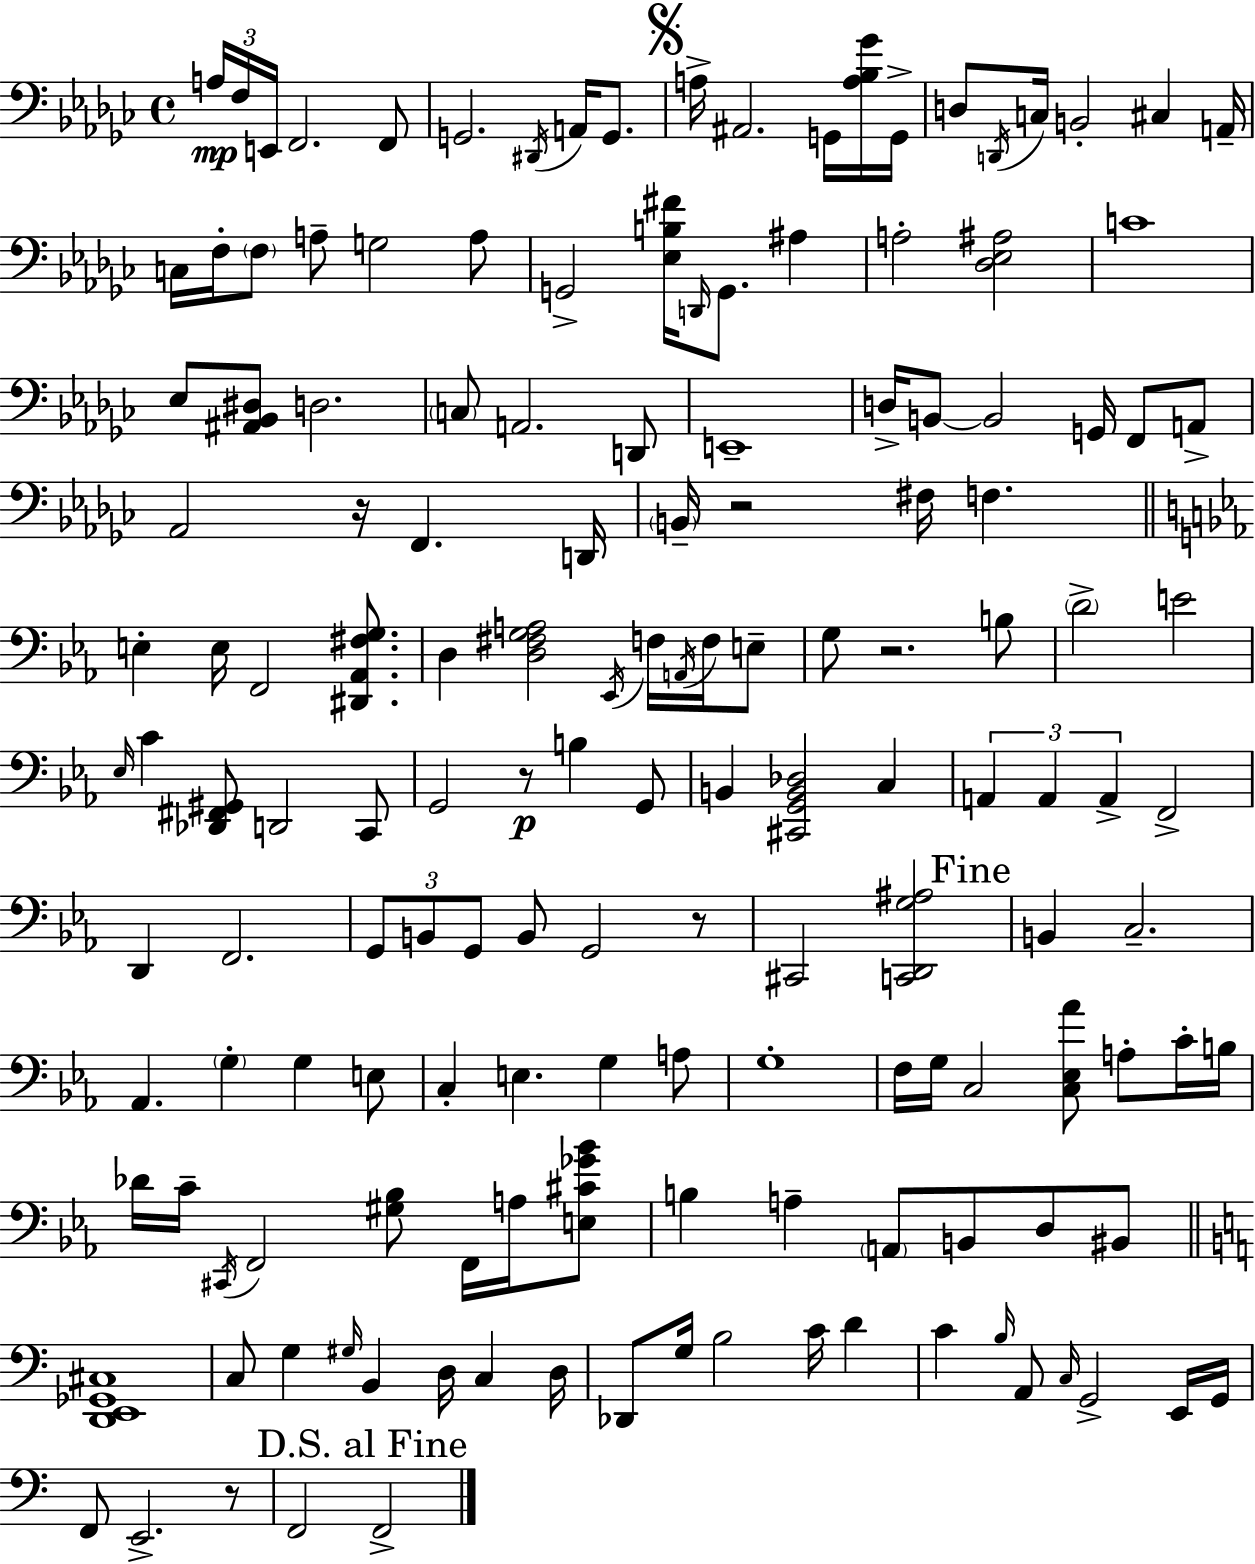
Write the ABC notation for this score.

X:1
T:
M:C
L:1/8
K:Ebm clef=bass
(3!mp!=A,/2 F,/2 =E,,/2 F,,6 F,, | =G,,6 {/^D,,/2} =A,,/2 =G,,3/2 !segno!| !accent!=A,/2 ^A,,6 =G,,/2 [=A,B,_G]/2 !accent!=G,,/2 | =D, {/=D,,/2} =C,/2 .=B,,4 ^C,2 !tenuto!=A,,/2 |
=C,/2 .F,/2 F, !tenuto!=A, =G,4 =A, | !accent!=G,,4 [E,=B,^F]/2 {=D,,/2} =G,,3/2 ^A,2 | .=A,4 [D,E,^A,]4 | =C8 |
E, [^A,,B,,^D,] =D,6 | =C, =A,,6 =D,, | !tenuto!=E,,8 | !accent!=D,/2 =B,,- =B,,4 =G,,/2 F,, !accent!=A,, |
A,,4 z/2 F,,3 =D,,/2 | !tenuto!=B,,/2 z4 ^F,/2 =F,3 ||
K:Eb clef=bass
.=E,2 =E,/2 F,,4 [^D,,A,,^F,G,]3/2 | D,2 [D,^F,G,=A,]4 {/E,,/2} =F,/2 {/=A,,/2} =F,/2 !tenuto!=E, | G, z6 =B, | !accent!D4 =E4 |
{E,/2} C2 [_D,,^F,,^G,,] =D,,4 C,, | G,,4 !p!z =B,2 G,, | =B,,2 [^C,,G,,=B,,_D,]4 =C,2 | (3=A,,2 =A,,2 !accent!=A,,2 !accent!F,,4 |
D,,2 F,,6 | (3G,, =B,, G,, =B,, G,,4 z | ^C,,4 [=C,,D,,G,^A,]4 "^Fine"| =B,,2 !tenuto!C,6 |
A,,3 .G,2 G,2 =E, | .C,2 =E,3 G,2 =A, | .G,8 | F,/2 G,/2 C,4 [C,E,A] .=A, .C/2 =B,/2 |
_D/2 !tenuto!C/2 {/^C,,/2} F,,4 [^G,B,] F,,/2 =A,/2 [=E,^C_GB] | =B,2 !tenuto!=A,2 =A,, =B,, D, ^B,, ||
K:Am clef=bass
[D,,E,,_G,,^C,]8 | C, G,2 {^G,/2} B,,2 D,/2 C,2 D,/2 | _D,, G,/2 B,4 C/2 =D2 | C2 {B,/2} A,, {C,/2} !accent!G,,4 E,,/2 G,,/2 |
F,, !accent!E,,6 z | F,,4 !accent!F,,4 "^D.S. al Fine"|]